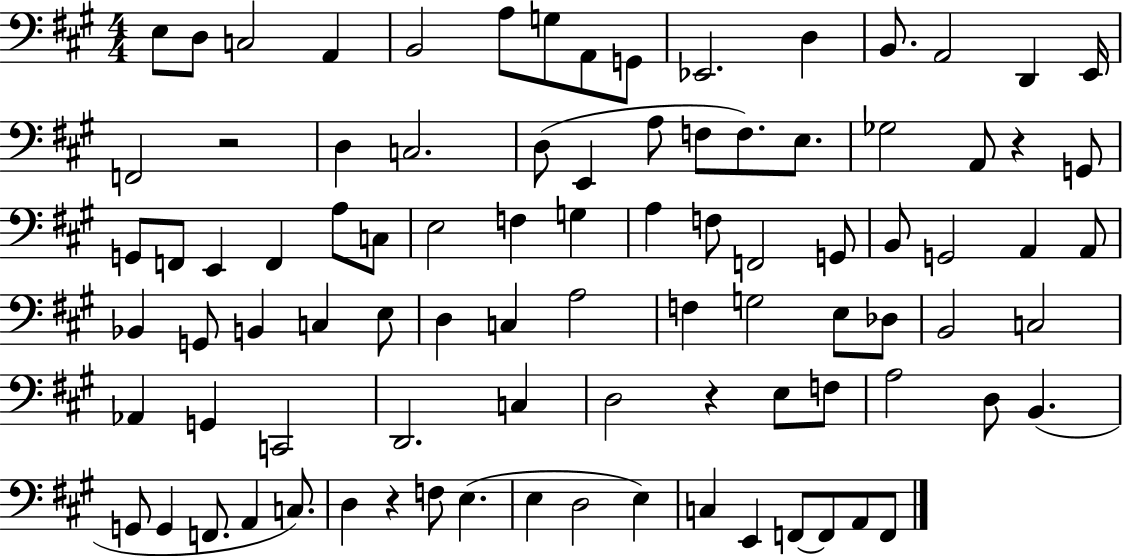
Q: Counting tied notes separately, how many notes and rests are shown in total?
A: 90